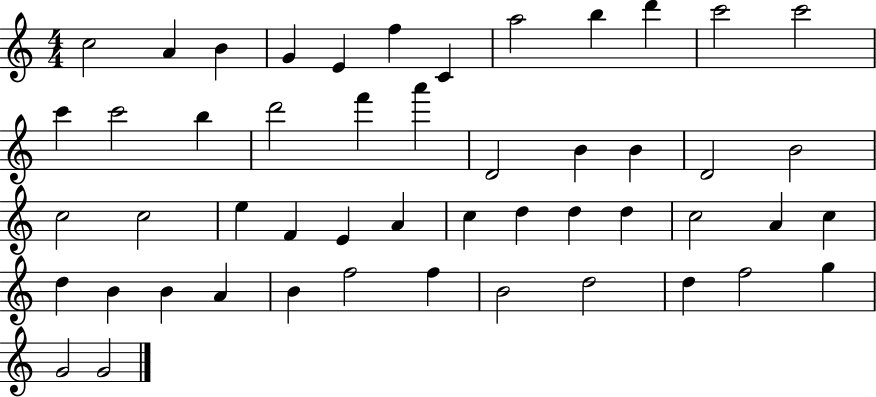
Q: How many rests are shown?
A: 0